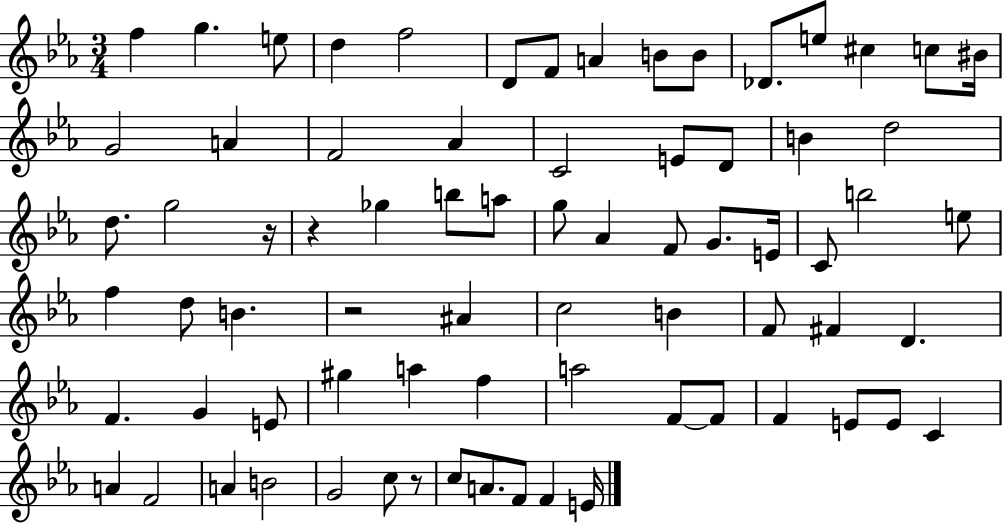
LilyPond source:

{
  \clef treble
  \numericTimeSignature
  \time 3/4
  \key ees \major
  f''4 g''4. e''8 | d''4 f''2 | d'8 f'8 a'4 b'8 b'8 | des'8. e''8 cis''4 c''8 bis'16 | \break g'2 a'4 | f'2 aes'4 | c'2 e'8 d'8 | b'4 d''2 | \break d''8. g''2 r16 | r4 ges''4 b''8 a''8 | g''8 aes'4 f'8 g'8. e'16 | c'8 b''2 e''8 | \break f''4 d''8 b'4. | r2 ais'4 | c''2 b'4 | f'8 fis'4 d'4. | \break f'4. g'4 e'8 | gis''4 a''4 f''4 | a''2 f'8~ f'8 | f'4 e'8 e'8 c'4 | \break a'4 f'2 | a'4 b'2 | g'2 c''8 r8 | c''8 a'8. f'8 f'4 e'16 | \break \bar "|."
}